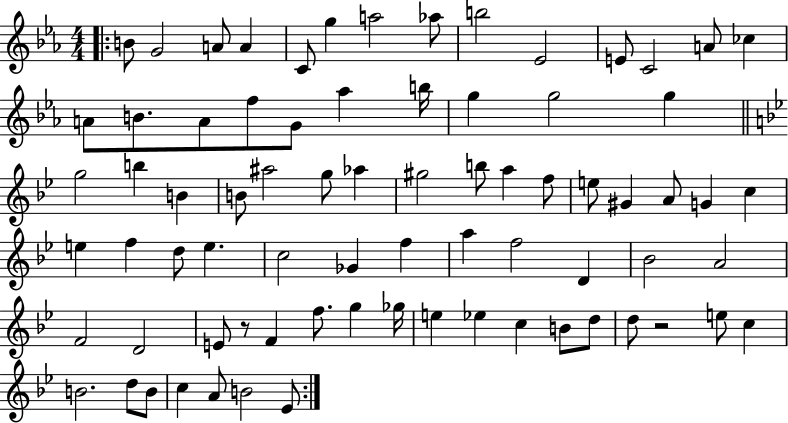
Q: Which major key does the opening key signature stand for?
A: Eb major